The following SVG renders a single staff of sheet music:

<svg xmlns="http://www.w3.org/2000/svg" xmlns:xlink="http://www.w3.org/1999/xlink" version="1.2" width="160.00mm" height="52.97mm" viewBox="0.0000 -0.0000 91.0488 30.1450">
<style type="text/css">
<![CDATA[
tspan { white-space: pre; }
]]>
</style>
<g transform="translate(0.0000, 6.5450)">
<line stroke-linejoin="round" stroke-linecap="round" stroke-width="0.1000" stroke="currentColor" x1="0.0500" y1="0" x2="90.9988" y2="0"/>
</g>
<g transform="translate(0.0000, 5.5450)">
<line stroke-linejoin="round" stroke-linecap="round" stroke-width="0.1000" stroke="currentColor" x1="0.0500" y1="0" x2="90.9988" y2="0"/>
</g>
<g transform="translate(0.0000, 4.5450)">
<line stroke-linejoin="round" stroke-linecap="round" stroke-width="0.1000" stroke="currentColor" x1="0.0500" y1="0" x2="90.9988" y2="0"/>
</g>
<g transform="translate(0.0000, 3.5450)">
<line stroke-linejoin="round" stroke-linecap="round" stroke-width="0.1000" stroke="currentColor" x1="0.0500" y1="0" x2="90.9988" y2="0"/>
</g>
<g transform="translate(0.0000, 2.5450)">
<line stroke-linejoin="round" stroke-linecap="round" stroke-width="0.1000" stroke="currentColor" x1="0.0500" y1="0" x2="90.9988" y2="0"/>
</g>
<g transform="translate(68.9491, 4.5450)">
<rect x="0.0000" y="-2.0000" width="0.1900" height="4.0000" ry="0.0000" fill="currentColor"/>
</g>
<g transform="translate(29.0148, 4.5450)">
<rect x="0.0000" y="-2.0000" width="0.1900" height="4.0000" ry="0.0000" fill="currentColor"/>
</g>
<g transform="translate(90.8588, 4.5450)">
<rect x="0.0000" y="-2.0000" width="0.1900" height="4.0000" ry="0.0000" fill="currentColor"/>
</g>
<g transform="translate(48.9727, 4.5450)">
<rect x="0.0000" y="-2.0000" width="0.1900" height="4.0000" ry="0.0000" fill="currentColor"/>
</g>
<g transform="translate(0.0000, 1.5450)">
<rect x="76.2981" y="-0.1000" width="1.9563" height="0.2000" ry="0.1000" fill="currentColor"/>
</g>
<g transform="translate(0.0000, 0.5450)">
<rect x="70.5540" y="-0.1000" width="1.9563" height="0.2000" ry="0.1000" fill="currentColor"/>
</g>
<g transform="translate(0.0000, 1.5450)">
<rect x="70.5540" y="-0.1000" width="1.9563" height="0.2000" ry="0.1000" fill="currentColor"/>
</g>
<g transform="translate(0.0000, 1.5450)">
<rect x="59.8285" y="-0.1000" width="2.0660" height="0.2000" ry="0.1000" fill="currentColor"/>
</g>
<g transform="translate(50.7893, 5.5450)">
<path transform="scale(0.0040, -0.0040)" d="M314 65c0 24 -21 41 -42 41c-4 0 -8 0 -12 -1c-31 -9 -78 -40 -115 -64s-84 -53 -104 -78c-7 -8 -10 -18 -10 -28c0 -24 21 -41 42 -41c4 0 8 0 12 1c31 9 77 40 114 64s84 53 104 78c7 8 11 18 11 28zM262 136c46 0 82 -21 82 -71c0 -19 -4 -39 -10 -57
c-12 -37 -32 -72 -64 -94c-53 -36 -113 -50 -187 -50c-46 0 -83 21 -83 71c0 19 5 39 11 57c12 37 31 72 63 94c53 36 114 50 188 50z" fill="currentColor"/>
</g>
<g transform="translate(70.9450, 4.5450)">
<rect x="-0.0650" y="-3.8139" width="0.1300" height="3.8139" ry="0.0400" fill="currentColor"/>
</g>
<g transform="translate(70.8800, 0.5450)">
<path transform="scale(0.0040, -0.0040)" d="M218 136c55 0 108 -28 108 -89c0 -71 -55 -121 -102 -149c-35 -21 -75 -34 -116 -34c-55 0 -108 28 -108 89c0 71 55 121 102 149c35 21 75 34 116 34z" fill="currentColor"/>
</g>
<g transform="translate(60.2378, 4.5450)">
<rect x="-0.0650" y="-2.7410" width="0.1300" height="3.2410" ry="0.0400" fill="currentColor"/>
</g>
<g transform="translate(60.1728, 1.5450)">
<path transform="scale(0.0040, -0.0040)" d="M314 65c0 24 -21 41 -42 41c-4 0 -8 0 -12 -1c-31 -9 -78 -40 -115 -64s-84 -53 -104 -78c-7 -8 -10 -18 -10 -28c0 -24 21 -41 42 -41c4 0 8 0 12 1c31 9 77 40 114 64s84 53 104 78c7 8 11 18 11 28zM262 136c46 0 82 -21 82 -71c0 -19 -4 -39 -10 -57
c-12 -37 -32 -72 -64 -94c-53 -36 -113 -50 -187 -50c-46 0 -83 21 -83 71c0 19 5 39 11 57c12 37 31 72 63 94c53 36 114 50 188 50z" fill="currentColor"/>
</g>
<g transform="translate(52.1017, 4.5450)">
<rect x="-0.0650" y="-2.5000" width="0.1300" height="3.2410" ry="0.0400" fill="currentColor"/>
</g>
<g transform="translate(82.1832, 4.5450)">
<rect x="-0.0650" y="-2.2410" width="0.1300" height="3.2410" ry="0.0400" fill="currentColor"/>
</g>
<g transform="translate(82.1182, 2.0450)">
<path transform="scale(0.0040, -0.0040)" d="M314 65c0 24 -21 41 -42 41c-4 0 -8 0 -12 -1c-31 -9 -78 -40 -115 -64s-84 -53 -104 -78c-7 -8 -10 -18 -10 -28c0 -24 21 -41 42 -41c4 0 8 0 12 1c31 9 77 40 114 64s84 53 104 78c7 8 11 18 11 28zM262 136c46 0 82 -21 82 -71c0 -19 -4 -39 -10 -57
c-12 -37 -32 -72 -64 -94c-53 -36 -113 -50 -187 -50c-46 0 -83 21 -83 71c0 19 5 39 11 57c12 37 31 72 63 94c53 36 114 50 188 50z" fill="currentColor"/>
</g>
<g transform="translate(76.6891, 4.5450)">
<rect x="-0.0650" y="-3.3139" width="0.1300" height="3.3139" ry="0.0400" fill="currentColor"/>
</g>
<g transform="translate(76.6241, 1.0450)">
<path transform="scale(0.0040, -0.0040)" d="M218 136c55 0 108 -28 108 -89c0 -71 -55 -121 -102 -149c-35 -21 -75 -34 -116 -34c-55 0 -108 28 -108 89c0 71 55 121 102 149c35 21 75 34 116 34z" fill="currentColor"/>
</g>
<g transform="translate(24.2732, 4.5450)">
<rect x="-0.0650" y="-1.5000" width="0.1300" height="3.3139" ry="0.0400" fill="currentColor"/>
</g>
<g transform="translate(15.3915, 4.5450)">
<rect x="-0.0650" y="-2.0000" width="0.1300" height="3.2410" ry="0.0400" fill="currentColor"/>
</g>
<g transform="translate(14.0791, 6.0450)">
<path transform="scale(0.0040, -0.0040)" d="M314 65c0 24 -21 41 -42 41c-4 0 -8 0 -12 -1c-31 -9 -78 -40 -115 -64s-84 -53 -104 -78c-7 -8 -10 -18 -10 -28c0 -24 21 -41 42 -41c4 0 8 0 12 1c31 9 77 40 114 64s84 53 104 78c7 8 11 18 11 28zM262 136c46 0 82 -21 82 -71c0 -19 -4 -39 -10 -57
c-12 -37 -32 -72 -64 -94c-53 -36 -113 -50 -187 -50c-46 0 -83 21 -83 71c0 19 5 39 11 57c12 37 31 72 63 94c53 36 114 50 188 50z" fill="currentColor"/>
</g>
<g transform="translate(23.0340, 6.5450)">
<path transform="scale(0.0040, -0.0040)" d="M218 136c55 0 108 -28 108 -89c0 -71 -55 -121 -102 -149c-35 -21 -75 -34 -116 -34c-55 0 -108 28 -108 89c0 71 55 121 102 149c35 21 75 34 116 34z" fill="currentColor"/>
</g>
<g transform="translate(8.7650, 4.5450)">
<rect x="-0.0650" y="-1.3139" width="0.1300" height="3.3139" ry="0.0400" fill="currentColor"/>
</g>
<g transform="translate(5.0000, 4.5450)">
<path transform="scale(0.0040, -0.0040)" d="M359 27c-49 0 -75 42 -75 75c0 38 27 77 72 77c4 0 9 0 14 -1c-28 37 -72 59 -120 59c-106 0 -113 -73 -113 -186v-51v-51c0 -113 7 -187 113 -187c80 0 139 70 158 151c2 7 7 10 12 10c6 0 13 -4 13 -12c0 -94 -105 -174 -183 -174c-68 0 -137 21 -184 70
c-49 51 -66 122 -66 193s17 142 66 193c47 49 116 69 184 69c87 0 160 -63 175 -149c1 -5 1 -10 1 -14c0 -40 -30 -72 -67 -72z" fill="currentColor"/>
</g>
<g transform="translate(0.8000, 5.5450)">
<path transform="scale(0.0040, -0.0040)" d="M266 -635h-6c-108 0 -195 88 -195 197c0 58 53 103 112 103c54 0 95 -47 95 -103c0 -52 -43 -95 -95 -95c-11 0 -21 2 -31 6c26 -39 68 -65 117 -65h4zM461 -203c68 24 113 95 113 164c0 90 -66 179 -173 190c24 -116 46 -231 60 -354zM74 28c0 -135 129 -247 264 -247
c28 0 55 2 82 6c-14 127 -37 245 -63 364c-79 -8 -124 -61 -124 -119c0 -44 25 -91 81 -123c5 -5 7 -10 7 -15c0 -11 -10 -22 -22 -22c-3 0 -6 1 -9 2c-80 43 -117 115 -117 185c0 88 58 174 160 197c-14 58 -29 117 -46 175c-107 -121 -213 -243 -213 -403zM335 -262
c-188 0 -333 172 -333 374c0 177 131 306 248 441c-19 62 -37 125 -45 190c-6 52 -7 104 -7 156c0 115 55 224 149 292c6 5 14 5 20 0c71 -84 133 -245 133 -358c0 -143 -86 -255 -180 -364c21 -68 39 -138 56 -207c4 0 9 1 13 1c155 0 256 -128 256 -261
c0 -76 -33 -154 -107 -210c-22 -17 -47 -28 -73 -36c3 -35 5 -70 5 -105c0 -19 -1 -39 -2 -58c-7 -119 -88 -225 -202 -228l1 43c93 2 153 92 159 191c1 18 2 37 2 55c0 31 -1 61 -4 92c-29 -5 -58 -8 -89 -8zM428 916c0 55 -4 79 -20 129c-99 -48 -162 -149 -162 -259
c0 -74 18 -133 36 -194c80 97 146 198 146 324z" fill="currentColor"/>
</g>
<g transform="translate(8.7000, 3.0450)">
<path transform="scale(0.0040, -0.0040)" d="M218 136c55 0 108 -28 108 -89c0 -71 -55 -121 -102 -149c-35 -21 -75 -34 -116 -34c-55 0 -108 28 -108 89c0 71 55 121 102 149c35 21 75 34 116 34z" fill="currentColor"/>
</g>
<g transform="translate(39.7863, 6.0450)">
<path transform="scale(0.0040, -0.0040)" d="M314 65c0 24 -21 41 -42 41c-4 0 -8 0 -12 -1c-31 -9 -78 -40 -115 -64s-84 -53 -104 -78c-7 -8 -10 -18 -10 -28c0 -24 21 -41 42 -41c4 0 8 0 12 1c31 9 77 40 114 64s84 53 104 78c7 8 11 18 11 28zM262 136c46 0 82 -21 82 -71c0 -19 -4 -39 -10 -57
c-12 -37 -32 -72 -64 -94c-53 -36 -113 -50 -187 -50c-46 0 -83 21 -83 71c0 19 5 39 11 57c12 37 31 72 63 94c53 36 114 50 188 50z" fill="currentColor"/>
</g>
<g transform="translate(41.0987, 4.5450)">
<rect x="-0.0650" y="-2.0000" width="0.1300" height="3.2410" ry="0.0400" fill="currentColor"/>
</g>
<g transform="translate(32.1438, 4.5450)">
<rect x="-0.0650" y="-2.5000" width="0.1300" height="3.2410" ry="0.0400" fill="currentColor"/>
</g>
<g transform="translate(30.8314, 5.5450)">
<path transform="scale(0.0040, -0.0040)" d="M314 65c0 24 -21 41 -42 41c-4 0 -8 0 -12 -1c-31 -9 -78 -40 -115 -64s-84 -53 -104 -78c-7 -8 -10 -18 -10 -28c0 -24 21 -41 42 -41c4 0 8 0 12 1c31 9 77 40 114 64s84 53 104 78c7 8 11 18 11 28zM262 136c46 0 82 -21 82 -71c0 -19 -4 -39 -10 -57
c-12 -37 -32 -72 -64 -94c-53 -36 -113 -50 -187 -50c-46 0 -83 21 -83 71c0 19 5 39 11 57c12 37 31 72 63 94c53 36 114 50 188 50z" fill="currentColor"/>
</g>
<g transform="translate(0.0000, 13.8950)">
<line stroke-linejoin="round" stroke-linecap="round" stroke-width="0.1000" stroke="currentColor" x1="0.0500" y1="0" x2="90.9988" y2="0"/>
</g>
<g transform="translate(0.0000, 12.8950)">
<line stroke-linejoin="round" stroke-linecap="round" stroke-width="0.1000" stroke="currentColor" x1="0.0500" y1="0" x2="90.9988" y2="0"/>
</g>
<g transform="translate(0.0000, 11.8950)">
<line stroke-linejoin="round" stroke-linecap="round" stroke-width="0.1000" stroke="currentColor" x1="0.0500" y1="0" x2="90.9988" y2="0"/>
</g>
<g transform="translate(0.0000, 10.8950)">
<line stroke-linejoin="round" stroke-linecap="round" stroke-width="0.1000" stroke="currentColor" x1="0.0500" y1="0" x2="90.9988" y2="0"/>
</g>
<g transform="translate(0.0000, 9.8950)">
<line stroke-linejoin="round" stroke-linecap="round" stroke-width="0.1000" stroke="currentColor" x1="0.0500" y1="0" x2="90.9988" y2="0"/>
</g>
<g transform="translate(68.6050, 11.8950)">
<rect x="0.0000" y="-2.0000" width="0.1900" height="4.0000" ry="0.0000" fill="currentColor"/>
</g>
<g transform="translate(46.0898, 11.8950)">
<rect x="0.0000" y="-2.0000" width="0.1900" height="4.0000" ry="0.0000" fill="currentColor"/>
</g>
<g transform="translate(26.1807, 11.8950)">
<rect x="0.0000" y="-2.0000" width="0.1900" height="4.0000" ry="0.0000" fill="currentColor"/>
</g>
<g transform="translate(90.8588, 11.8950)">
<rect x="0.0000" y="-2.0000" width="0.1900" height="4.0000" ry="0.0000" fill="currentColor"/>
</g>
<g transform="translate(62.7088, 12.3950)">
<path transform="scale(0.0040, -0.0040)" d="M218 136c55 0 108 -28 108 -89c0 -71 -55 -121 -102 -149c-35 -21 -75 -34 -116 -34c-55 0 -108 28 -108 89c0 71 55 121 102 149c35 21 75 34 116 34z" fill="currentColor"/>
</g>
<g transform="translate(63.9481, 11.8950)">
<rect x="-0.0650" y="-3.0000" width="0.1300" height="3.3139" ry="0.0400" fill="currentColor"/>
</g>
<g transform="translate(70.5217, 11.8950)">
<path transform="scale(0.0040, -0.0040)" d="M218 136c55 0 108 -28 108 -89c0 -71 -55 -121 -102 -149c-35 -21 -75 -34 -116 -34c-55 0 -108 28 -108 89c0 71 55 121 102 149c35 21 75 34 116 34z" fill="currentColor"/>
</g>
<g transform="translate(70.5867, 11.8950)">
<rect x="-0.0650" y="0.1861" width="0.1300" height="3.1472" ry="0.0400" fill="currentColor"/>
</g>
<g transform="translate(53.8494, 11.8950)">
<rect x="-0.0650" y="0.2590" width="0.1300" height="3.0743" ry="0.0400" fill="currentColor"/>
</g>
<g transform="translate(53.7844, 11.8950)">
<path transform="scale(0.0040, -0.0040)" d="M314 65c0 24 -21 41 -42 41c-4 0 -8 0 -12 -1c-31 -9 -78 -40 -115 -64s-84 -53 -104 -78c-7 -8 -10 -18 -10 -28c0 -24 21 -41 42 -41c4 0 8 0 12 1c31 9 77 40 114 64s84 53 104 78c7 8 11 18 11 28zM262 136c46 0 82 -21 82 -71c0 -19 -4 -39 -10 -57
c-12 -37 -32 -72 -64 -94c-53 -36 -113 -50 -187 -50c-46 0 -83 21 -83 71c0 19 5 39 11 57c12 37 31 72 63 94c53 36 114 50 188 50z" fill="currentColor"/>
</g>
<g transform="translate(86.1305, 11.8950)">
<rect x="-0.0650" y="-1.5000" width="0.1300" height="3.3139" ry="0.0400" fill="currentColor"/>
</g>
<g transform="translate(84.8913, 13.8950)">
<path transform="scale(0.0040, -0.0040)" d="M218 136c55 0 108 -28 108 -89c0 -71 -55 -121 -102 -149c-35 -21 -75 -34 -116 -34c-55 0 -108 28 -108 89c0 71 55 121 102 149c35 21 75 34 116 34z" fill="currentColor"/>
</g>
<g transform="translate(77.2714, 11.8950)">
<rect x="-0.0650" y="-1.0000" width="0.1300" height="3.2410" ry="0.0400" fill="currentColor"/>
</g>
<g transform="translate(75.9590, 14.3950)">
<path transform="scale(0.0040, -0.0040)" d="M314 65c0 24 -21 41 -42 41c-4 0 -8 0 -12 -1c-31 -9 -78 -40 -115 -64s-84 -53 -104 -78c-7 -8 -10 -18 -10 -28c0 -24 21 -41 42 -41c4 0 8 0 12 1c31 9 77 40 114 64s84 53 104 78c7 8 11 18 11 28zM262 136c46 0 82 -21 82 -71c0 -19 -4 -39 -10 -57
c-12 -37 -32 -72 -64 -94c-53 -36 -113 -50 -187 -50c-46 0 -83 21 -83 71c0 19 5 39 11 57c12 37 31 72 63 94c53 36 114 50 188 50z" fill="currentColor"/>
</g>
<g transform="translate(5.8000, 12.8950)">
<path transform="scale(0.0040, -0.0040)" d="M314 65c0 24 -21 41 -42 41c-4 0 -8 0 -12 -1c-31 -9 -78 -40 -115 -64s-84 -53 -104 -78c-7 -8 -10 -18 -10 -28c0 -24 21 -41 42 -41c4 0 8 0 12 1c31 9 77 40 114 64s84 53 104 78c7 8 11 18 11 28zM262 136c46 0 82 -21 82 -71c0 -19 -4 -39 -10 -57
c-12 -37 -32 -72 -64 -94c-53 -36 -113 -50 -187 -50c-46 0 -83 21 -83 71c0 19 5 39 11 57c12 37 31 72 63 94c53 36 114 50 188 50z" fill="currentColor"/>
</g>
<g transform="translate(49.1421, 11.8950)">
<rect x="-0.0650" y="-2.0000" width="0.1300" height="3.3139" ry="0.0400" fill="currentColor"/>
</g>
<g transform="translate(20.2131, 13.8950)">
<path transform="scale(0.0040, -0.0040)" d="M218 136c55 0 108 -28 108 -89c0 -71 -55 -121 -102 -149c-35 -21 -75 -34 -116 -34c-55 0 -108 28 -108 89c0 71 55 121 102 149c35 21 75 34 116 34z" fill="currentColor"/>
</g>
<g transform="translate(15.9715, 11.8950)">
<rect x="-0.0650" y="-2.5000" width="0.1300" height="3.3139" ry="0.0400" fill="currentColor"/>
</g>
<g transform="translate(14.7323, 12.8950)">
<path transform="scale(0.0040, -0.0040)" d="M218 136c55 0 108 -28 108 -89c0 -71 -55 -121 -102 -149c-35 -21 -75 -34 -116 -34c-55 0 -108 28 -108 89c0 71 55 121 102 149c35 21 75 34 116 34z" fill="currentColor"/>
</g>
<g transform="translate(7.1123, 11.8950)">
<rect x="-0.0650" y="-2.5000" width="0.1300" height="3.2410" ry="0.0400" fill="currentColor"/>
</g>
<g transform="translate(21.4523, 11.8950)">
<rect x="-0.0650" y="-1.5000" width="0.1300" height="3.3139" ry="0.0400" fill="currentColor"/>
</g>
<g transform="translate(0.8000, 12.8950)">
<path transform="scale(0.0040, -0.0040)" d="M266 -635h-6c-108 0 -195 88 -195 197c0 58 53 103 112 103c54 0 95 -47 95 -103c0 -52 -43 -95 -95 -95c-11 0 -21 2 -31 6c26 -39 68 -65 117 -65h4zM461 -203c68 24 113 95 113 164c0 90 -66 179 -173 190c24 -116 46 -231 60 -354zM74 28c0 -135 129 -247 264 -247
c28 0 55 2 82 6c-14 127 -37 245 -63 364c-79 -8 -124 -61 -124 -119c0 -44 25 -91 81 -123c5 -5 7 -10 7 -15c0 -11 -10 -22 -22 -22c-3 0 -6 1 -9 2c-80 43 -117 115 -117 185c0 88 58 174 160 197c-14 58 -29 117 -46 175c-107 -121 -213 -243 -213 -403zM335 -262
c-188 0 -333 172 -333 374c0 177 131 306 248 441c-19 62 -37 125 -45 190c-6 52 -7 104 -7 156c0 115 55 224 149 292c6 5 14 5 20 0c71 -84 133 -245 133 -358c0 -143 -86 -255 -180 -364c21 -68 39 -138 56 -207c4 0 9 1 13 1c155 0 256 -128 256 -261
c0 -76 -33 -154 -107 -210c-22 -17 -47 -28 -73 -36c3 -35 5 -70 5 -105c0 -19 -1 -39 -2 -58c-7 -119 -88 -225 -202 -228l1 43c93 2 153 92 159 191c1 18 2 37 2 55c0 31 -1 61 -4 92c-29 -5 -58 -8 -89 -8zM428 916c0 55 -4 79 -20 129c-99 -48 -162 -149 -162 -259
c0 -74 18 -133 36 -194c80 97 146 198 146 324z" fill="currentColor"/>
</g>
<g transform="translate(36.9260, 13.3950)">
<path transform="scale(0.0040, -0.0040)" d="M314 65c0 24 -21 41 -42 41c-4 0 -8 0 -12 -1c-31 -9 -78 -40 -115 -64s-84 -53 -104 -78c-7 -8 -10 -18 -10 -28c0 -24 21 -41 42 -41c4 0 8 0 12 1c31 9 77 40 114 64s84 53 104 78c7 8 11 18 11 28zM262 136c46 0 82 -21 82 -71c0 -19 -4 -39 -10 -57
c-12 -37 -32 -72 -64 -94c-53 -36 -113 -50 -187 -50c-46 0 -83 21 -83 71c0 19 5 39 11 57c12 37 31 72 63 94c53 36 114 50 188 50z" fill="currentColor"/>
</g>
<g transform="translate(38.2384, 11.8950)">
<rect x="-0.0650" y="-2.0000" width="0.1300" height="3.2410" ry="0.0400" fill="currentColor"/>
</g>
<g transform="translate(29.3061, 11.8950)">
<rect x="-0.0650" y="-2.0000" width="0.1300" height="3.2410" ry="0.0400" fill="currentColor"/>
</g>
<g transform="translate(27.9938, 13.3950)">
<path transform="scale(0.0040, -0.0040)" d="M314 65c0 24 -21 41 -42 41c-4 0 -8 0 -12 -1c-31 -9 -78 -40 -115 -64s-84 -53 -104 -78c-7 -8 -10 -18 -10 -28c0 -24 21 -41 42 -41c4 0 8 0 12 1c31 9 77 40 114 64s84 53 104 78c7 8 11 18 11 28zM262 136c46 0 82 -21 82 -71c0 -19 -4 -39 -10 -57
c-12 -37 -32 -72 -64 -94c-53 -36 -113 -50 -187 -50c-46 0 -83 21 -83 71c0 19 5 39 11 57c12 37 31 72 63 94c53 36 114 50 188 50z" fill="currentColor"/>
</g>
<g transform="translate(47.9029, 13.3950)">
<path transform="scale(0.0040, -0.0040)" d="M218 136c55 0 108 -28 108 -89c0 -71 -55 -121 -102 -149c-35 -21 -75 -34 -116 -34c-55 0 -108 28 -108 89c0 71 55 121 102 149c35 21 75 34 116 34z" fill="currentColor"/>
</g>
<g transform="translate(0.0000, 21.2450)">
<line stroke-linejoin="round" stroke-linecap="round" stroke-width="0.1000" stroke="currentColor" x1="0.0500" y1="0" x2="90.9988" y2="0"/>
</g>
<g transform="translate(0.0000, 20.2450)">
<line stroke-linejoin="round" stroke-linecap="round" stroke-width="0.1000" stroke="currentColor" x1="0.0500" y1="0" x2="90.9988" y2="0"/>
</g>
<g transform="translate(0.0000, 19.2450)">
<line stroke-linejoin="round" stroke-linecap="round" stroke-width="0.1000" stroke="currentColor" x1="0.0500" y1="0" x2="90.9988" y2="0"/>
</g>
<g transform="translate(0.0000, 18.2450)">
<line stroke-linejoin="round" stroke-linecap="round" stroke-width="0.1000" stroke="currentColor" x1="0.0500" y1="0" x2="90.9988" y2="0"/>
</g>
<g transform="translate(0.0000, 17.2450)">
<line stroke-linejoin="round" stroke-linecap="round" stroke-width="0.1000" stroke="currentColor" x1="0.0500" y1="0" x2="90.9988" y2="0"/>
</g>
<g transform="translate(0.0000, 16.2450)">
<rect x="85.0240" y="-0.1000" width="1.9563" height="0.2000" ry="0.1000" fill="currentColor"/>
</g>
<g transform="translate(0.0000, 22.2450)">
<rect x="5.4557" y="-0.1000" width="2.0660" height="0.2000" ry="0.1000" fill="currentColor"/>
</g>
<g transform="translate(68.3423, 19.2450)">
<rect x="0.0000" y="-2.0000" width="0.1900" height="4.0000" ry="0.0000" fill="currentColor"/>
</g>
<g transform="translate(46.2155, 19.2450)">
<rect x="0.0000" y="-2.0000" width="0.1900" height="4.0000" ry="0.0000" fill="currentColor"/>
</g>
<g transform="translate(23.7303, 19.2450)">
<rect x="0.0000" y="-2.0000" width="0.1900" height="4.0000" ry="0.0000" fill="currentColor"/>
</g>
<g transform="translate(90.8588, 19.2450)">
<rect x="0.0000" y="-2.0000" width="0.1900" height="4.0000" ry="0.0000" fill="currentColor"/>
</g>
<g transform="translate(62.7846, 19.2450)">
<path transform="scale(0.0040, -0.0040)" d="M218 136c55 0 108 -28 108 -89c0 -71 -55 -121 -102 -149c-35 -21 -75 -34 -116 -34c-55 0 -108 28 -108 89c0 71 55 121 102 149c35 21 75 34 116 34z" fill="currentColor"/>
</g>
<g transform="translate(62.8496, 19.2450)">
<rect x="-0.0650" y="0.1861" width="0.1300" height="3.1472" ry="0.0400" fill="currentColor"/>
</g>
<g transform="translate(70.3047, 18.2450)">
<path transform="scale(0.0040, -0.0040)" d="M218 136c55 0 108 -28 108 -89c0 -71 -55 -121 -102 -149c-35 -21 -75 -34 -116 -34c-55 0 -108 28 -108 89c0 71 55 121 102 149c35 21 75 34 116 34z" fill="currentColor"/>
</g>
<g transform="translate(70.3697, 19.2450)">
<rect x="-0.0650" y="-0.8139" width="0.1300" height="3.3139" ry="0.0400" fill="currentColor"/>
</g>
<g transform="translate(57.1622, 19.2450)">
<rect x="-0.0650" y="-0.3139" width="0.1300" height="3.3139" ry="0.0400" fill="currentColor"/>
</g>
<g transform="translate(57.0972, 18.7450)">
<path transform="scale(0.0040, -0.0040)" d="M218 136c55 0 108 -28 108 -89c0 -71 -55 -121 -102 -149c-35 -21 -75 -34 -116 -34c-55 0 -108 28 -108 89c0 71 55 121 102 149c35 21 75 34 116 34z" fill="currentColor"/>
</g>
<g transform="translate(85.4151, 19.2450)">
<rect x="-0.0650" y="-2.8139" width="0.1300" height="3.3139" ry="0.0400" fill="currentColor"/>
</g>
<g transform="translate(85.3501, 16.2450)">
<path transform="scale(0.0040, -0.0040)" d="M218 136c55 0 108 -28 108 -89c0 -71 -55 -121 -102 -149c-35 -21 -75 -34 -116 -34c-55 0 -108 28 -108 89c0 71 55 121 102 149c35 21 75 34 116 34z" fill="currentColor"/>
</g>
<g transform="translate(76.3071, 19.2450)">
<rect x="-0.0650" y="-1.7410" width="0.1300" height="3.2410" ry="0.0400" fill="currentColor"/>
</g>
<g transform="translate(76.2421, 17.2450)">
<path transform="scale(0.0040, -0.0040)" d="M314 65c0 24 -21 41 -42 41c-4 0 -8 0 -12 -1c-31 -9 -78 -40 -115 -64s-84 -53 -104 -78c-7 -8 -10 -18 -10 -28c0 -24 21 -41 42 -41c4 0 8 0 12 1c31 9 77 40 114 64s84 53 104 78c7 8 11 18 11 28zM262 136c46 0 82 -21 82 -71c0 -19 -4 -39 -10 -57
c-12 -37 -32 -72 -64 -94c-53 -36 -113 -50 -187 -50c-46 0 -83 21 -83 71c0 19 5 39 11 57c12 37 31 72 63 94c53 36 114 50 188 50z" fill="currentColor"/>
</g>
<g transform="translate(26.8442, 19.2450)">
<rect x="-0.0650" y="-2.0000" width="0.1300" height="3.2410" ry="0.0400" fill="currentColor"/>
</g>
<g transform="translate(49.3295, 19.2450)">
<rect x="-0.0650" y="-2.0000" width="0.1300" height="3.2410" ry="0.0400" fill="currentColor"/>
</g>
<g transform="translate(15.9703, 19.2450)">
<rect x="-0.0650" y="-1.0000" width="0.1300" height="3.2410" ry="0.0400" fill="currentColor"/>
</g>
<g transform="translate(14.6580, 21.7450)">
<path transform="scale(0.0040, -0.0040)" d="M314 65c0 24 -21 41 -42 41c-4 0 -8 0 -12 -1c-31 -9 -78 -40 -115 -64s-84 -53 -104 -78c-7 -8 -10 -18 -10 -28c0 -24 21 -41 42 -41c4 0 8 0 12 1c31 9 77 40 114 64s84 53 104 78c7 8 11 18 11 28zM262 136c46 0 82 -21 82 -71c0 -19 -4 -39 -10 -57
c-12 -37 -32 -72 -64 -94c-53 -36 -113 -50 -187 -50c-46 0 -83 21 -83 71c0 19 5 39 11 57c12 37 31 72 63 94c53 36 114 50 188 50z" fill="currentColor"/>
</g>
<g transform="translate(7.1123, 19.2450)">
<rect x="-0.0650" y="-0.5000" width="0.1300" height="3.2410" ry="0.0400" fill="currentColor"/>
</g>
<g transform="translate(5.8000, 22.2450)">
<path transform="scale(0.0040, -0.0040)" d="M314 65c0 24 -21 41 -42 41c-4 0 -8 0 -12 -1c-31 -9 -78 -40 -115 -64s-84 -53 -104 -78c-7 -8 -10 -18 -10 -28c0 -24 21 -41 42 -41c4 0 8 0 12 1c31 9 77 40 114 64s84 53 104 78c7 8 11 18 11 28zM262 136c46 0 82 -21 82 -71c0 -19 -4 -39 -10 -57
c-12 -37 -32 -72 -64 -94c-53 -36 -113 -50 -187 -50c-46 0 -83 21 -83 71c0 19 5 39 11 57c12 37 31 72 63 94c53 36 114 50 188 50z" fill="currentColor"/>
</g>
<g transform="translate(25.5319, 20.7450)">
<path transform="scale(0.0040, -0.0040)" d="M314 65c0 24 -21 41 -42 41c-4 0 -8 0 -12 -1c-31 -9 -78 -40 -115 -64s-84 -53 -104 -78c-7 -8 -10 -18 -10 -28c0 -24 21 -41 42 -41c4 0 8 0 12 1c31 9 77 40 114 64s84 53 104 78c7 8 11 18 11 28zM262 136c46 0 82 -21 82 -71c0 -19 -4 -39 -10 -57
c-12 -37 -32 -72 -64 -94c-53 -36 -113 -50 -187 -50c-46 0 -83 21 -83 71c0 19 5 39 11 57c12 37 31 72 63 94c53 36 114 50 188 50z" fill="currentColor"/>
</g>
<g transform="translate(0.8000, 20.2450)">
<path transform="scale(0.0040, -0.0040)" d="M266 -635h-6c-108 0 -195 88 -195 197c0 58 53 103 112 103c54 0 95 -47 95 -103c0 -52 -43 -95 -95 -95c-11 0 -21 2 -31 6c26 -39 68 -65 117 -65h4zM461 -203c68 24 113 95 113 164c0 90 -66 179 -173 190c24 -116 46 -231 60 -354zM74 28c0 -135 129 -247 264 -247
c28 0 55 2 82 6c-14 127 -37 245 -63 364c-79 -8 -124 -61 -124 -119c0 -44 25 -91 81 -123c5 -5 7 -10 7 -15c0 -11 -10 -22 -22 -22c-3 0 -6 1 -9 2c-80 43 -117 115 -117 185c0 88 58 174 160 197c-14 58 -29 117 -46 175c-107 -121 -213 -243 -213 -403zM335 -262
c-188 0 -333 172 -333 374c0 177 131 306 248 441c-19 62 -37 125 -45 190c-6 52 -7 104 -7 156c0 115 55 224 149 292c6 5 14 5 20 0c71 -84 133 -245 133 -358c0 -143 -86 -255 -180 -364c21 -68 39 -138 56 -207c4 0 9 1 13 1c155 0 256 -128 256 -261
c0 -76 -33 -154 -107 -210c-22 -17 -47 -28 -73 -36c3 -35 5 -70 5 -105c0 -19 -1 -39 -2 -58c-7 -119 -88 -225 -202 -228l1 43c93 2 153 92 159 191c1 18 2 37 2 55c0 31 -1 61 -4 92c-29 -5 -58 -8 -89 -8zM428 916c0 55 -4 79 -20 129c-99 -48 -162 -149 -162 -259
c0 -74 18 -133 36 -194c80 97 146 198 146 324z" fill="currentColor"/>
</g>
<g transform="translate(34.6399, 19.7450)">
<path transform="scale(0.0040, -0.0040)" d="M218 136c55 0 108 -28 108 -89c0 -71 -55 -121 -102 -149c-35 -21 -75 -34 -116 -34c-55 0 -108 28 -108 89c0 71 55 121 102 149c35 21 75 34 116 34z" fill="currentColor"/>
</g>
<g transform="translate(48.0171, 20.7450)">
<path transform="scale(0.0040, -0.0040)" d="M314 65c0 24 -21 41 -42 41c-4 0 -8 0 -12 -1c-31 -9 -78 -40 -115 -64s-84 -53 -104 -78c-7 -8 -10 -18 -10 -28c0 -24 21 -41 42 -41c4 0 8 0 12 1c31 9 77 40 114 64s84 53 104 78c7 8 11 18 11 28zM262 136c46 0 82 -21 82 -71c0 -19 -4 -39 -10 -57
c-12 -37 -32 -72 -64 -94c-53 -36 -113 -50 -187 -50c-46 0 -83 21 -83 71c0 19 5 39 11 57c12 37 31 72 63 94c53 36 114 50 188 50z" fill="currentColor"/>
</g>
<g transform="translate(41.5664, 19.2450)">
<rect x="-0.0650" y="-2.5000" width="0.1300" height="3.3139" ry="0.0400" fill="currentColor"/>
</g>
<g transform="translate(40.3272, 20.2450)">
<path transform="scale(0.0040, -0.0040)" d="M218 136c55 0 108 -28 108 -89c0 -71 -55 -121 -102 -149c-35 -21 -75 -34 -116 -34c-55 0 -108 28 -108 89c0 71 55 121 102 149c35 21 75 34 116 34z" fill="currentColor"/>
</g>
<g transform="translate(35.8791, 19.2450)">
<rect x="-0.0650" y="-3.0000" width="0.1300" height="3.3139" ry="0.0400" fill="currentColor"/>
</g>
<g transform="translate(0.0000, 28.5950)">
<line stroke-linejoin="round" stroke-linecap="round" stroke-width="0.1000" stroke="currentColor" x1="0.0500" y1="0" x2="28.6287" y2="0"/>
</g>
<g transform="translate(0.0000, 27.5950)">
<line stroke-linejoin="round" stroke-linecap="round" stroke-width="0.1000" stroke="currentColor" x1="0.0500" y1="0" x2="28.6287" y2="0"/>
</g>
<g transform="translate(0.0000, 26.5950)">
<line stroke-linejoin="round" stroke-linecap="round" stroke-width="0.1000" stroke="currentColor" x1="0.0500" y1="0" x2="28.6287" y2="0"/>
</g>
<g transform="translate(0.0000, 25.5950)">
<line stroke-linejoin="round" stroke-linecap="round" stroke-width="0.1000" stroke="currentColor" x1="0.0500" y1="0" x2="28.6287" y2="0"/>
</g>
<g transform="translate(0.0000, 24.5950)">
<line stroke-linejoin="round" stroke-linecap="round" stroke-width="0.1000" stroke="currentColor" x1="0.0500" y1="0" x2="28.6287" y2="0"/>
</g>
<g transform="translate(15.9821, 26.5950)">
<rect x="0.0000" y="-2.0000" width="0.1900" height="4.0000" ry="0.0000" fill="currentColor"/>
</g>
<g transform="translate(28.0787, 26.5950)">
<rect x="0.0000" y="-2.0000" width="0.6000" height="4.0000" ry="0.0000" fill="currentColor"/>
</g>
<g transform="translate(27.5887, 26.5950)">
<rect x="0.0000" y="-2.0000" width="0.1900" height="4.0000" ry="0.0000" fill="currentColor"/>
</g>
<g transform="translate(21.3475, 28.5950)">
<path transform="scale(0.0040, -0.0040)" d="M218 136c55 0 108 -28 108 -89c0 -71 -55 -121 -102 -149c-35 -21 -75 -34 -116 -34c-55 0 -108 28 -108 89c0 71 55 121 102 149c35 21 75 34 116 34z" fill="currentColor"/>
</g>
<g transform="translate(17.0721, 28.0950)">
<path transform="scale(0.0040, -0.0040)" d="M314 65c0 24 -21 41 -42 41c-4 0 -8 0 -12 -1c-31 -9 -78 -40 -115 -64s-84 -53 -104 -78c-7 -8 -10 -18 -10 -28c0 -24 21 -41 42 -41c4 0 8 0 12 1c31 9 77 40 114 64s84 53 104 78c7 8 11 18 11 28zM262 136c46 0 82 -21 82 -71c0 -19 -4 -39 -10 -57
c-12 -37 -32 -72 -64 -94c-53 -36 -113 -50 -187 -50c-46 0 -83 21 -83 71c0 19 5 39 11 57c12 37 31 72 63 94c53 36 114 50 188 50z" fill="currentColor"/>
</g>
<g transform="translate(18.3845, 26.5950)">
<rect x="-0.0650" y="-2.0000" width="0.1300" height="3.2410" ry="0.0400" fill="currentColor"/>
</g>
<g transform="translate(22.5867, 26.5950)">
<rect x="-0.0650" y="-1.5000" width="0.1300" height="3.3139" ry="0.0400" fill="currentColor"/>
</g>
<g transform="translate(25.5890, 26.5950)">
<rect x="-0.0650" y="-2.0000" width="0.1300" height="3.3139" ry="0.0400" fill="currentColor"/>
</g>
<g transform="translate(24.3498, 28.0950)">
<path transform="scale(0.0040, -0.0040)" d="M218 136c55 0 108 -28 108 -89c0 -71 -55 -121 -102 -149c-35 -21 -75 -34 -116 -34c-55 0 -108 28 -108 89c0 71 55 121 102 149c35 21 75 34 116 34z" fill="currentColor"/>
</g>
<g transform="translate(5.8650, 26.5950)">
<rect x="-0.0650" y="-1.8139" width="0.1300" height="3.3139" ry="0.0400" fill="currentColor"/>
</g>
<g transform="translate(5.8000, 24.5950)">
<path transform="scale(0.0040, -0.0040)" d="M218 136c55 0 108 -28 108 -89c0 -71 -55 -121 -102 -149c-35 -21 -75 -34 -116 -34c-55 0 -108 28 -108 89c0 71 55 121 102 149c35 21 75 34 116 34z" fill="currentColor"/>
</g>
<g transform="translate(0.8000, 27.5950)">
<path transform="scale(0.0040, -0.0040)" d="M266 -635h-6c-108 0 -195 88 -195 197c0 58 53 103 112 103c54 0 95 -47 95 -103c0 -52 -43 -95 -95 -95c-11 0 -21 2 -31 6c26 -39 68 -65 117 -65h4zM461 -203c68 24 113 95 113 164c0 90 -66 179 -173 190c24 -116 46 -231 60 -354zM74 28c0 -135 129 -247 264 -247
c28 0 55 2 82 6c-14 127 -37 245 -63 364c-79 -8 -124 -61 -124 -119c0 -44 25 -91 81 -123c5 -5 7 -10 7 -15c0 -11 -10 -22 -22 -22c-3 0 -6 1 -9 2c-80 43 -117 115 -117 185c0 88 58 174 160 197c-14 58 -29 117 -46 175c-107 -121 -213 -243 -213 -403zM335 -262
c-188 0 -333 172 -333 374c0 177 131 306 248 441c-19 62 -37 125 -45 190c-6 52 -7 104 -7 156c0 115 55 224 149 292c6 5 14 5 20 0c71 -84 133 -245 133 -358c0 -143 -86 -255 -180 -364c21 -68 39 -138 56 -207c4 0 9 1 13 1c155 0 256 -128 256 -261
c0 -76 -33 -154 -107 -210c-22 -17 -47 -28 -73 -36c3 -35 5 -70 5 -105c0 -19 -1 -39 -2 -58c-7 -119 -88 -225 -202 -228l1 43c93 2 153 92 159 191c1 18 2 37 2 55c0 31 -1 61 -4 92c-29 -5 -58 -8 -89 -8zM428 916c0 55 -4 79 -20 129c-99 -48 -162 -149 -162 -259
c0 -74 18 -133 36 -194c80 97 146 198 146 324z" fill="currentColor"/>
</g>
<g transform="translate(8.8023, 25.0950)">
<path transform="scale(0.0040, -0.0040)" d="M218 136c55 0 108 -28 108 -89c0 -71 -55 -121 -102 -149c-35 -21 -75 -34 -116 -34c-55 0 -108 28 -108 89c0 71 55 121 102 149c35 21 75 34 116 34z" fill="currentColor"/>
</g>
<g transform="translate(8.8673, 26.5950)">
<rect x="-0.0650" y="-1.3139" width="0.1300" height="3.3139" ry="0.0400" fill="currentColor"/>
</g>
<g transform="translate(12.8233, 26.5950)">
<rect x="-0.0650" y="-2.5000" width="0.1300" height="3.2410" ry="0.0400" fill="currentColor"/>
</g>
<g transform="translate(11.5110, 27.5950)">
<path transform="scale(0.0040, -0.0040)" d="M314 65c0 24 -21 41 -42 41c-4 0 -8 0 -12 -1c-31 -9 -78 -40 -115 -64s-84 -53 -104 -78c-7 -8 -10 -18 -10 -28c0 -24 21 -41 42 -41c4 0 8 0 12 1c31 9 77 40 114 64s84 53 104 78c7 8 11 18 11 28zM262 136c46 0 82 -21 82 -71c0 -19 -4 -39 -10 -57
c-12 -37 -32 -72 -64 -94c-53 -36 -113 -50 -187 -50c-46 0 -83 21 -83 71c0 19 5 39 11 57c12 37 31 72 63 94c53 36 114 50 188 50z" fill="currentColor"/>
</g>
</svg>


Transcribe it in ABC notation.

X:1
T:
M:C
L:1/8
K:C
e2 F4 E2 | G4 F4 | G4 a4 | c'2 b2 g4 |
G4 G2 E2 | F4 F4 | F2 B4 A2 | B2 D4 E2 |
C4 D4 | F4 A2 G2 | F4 c2 B2 | d2 f4 a2 |
f2 e2 G4 | F4 E2 F2 |]